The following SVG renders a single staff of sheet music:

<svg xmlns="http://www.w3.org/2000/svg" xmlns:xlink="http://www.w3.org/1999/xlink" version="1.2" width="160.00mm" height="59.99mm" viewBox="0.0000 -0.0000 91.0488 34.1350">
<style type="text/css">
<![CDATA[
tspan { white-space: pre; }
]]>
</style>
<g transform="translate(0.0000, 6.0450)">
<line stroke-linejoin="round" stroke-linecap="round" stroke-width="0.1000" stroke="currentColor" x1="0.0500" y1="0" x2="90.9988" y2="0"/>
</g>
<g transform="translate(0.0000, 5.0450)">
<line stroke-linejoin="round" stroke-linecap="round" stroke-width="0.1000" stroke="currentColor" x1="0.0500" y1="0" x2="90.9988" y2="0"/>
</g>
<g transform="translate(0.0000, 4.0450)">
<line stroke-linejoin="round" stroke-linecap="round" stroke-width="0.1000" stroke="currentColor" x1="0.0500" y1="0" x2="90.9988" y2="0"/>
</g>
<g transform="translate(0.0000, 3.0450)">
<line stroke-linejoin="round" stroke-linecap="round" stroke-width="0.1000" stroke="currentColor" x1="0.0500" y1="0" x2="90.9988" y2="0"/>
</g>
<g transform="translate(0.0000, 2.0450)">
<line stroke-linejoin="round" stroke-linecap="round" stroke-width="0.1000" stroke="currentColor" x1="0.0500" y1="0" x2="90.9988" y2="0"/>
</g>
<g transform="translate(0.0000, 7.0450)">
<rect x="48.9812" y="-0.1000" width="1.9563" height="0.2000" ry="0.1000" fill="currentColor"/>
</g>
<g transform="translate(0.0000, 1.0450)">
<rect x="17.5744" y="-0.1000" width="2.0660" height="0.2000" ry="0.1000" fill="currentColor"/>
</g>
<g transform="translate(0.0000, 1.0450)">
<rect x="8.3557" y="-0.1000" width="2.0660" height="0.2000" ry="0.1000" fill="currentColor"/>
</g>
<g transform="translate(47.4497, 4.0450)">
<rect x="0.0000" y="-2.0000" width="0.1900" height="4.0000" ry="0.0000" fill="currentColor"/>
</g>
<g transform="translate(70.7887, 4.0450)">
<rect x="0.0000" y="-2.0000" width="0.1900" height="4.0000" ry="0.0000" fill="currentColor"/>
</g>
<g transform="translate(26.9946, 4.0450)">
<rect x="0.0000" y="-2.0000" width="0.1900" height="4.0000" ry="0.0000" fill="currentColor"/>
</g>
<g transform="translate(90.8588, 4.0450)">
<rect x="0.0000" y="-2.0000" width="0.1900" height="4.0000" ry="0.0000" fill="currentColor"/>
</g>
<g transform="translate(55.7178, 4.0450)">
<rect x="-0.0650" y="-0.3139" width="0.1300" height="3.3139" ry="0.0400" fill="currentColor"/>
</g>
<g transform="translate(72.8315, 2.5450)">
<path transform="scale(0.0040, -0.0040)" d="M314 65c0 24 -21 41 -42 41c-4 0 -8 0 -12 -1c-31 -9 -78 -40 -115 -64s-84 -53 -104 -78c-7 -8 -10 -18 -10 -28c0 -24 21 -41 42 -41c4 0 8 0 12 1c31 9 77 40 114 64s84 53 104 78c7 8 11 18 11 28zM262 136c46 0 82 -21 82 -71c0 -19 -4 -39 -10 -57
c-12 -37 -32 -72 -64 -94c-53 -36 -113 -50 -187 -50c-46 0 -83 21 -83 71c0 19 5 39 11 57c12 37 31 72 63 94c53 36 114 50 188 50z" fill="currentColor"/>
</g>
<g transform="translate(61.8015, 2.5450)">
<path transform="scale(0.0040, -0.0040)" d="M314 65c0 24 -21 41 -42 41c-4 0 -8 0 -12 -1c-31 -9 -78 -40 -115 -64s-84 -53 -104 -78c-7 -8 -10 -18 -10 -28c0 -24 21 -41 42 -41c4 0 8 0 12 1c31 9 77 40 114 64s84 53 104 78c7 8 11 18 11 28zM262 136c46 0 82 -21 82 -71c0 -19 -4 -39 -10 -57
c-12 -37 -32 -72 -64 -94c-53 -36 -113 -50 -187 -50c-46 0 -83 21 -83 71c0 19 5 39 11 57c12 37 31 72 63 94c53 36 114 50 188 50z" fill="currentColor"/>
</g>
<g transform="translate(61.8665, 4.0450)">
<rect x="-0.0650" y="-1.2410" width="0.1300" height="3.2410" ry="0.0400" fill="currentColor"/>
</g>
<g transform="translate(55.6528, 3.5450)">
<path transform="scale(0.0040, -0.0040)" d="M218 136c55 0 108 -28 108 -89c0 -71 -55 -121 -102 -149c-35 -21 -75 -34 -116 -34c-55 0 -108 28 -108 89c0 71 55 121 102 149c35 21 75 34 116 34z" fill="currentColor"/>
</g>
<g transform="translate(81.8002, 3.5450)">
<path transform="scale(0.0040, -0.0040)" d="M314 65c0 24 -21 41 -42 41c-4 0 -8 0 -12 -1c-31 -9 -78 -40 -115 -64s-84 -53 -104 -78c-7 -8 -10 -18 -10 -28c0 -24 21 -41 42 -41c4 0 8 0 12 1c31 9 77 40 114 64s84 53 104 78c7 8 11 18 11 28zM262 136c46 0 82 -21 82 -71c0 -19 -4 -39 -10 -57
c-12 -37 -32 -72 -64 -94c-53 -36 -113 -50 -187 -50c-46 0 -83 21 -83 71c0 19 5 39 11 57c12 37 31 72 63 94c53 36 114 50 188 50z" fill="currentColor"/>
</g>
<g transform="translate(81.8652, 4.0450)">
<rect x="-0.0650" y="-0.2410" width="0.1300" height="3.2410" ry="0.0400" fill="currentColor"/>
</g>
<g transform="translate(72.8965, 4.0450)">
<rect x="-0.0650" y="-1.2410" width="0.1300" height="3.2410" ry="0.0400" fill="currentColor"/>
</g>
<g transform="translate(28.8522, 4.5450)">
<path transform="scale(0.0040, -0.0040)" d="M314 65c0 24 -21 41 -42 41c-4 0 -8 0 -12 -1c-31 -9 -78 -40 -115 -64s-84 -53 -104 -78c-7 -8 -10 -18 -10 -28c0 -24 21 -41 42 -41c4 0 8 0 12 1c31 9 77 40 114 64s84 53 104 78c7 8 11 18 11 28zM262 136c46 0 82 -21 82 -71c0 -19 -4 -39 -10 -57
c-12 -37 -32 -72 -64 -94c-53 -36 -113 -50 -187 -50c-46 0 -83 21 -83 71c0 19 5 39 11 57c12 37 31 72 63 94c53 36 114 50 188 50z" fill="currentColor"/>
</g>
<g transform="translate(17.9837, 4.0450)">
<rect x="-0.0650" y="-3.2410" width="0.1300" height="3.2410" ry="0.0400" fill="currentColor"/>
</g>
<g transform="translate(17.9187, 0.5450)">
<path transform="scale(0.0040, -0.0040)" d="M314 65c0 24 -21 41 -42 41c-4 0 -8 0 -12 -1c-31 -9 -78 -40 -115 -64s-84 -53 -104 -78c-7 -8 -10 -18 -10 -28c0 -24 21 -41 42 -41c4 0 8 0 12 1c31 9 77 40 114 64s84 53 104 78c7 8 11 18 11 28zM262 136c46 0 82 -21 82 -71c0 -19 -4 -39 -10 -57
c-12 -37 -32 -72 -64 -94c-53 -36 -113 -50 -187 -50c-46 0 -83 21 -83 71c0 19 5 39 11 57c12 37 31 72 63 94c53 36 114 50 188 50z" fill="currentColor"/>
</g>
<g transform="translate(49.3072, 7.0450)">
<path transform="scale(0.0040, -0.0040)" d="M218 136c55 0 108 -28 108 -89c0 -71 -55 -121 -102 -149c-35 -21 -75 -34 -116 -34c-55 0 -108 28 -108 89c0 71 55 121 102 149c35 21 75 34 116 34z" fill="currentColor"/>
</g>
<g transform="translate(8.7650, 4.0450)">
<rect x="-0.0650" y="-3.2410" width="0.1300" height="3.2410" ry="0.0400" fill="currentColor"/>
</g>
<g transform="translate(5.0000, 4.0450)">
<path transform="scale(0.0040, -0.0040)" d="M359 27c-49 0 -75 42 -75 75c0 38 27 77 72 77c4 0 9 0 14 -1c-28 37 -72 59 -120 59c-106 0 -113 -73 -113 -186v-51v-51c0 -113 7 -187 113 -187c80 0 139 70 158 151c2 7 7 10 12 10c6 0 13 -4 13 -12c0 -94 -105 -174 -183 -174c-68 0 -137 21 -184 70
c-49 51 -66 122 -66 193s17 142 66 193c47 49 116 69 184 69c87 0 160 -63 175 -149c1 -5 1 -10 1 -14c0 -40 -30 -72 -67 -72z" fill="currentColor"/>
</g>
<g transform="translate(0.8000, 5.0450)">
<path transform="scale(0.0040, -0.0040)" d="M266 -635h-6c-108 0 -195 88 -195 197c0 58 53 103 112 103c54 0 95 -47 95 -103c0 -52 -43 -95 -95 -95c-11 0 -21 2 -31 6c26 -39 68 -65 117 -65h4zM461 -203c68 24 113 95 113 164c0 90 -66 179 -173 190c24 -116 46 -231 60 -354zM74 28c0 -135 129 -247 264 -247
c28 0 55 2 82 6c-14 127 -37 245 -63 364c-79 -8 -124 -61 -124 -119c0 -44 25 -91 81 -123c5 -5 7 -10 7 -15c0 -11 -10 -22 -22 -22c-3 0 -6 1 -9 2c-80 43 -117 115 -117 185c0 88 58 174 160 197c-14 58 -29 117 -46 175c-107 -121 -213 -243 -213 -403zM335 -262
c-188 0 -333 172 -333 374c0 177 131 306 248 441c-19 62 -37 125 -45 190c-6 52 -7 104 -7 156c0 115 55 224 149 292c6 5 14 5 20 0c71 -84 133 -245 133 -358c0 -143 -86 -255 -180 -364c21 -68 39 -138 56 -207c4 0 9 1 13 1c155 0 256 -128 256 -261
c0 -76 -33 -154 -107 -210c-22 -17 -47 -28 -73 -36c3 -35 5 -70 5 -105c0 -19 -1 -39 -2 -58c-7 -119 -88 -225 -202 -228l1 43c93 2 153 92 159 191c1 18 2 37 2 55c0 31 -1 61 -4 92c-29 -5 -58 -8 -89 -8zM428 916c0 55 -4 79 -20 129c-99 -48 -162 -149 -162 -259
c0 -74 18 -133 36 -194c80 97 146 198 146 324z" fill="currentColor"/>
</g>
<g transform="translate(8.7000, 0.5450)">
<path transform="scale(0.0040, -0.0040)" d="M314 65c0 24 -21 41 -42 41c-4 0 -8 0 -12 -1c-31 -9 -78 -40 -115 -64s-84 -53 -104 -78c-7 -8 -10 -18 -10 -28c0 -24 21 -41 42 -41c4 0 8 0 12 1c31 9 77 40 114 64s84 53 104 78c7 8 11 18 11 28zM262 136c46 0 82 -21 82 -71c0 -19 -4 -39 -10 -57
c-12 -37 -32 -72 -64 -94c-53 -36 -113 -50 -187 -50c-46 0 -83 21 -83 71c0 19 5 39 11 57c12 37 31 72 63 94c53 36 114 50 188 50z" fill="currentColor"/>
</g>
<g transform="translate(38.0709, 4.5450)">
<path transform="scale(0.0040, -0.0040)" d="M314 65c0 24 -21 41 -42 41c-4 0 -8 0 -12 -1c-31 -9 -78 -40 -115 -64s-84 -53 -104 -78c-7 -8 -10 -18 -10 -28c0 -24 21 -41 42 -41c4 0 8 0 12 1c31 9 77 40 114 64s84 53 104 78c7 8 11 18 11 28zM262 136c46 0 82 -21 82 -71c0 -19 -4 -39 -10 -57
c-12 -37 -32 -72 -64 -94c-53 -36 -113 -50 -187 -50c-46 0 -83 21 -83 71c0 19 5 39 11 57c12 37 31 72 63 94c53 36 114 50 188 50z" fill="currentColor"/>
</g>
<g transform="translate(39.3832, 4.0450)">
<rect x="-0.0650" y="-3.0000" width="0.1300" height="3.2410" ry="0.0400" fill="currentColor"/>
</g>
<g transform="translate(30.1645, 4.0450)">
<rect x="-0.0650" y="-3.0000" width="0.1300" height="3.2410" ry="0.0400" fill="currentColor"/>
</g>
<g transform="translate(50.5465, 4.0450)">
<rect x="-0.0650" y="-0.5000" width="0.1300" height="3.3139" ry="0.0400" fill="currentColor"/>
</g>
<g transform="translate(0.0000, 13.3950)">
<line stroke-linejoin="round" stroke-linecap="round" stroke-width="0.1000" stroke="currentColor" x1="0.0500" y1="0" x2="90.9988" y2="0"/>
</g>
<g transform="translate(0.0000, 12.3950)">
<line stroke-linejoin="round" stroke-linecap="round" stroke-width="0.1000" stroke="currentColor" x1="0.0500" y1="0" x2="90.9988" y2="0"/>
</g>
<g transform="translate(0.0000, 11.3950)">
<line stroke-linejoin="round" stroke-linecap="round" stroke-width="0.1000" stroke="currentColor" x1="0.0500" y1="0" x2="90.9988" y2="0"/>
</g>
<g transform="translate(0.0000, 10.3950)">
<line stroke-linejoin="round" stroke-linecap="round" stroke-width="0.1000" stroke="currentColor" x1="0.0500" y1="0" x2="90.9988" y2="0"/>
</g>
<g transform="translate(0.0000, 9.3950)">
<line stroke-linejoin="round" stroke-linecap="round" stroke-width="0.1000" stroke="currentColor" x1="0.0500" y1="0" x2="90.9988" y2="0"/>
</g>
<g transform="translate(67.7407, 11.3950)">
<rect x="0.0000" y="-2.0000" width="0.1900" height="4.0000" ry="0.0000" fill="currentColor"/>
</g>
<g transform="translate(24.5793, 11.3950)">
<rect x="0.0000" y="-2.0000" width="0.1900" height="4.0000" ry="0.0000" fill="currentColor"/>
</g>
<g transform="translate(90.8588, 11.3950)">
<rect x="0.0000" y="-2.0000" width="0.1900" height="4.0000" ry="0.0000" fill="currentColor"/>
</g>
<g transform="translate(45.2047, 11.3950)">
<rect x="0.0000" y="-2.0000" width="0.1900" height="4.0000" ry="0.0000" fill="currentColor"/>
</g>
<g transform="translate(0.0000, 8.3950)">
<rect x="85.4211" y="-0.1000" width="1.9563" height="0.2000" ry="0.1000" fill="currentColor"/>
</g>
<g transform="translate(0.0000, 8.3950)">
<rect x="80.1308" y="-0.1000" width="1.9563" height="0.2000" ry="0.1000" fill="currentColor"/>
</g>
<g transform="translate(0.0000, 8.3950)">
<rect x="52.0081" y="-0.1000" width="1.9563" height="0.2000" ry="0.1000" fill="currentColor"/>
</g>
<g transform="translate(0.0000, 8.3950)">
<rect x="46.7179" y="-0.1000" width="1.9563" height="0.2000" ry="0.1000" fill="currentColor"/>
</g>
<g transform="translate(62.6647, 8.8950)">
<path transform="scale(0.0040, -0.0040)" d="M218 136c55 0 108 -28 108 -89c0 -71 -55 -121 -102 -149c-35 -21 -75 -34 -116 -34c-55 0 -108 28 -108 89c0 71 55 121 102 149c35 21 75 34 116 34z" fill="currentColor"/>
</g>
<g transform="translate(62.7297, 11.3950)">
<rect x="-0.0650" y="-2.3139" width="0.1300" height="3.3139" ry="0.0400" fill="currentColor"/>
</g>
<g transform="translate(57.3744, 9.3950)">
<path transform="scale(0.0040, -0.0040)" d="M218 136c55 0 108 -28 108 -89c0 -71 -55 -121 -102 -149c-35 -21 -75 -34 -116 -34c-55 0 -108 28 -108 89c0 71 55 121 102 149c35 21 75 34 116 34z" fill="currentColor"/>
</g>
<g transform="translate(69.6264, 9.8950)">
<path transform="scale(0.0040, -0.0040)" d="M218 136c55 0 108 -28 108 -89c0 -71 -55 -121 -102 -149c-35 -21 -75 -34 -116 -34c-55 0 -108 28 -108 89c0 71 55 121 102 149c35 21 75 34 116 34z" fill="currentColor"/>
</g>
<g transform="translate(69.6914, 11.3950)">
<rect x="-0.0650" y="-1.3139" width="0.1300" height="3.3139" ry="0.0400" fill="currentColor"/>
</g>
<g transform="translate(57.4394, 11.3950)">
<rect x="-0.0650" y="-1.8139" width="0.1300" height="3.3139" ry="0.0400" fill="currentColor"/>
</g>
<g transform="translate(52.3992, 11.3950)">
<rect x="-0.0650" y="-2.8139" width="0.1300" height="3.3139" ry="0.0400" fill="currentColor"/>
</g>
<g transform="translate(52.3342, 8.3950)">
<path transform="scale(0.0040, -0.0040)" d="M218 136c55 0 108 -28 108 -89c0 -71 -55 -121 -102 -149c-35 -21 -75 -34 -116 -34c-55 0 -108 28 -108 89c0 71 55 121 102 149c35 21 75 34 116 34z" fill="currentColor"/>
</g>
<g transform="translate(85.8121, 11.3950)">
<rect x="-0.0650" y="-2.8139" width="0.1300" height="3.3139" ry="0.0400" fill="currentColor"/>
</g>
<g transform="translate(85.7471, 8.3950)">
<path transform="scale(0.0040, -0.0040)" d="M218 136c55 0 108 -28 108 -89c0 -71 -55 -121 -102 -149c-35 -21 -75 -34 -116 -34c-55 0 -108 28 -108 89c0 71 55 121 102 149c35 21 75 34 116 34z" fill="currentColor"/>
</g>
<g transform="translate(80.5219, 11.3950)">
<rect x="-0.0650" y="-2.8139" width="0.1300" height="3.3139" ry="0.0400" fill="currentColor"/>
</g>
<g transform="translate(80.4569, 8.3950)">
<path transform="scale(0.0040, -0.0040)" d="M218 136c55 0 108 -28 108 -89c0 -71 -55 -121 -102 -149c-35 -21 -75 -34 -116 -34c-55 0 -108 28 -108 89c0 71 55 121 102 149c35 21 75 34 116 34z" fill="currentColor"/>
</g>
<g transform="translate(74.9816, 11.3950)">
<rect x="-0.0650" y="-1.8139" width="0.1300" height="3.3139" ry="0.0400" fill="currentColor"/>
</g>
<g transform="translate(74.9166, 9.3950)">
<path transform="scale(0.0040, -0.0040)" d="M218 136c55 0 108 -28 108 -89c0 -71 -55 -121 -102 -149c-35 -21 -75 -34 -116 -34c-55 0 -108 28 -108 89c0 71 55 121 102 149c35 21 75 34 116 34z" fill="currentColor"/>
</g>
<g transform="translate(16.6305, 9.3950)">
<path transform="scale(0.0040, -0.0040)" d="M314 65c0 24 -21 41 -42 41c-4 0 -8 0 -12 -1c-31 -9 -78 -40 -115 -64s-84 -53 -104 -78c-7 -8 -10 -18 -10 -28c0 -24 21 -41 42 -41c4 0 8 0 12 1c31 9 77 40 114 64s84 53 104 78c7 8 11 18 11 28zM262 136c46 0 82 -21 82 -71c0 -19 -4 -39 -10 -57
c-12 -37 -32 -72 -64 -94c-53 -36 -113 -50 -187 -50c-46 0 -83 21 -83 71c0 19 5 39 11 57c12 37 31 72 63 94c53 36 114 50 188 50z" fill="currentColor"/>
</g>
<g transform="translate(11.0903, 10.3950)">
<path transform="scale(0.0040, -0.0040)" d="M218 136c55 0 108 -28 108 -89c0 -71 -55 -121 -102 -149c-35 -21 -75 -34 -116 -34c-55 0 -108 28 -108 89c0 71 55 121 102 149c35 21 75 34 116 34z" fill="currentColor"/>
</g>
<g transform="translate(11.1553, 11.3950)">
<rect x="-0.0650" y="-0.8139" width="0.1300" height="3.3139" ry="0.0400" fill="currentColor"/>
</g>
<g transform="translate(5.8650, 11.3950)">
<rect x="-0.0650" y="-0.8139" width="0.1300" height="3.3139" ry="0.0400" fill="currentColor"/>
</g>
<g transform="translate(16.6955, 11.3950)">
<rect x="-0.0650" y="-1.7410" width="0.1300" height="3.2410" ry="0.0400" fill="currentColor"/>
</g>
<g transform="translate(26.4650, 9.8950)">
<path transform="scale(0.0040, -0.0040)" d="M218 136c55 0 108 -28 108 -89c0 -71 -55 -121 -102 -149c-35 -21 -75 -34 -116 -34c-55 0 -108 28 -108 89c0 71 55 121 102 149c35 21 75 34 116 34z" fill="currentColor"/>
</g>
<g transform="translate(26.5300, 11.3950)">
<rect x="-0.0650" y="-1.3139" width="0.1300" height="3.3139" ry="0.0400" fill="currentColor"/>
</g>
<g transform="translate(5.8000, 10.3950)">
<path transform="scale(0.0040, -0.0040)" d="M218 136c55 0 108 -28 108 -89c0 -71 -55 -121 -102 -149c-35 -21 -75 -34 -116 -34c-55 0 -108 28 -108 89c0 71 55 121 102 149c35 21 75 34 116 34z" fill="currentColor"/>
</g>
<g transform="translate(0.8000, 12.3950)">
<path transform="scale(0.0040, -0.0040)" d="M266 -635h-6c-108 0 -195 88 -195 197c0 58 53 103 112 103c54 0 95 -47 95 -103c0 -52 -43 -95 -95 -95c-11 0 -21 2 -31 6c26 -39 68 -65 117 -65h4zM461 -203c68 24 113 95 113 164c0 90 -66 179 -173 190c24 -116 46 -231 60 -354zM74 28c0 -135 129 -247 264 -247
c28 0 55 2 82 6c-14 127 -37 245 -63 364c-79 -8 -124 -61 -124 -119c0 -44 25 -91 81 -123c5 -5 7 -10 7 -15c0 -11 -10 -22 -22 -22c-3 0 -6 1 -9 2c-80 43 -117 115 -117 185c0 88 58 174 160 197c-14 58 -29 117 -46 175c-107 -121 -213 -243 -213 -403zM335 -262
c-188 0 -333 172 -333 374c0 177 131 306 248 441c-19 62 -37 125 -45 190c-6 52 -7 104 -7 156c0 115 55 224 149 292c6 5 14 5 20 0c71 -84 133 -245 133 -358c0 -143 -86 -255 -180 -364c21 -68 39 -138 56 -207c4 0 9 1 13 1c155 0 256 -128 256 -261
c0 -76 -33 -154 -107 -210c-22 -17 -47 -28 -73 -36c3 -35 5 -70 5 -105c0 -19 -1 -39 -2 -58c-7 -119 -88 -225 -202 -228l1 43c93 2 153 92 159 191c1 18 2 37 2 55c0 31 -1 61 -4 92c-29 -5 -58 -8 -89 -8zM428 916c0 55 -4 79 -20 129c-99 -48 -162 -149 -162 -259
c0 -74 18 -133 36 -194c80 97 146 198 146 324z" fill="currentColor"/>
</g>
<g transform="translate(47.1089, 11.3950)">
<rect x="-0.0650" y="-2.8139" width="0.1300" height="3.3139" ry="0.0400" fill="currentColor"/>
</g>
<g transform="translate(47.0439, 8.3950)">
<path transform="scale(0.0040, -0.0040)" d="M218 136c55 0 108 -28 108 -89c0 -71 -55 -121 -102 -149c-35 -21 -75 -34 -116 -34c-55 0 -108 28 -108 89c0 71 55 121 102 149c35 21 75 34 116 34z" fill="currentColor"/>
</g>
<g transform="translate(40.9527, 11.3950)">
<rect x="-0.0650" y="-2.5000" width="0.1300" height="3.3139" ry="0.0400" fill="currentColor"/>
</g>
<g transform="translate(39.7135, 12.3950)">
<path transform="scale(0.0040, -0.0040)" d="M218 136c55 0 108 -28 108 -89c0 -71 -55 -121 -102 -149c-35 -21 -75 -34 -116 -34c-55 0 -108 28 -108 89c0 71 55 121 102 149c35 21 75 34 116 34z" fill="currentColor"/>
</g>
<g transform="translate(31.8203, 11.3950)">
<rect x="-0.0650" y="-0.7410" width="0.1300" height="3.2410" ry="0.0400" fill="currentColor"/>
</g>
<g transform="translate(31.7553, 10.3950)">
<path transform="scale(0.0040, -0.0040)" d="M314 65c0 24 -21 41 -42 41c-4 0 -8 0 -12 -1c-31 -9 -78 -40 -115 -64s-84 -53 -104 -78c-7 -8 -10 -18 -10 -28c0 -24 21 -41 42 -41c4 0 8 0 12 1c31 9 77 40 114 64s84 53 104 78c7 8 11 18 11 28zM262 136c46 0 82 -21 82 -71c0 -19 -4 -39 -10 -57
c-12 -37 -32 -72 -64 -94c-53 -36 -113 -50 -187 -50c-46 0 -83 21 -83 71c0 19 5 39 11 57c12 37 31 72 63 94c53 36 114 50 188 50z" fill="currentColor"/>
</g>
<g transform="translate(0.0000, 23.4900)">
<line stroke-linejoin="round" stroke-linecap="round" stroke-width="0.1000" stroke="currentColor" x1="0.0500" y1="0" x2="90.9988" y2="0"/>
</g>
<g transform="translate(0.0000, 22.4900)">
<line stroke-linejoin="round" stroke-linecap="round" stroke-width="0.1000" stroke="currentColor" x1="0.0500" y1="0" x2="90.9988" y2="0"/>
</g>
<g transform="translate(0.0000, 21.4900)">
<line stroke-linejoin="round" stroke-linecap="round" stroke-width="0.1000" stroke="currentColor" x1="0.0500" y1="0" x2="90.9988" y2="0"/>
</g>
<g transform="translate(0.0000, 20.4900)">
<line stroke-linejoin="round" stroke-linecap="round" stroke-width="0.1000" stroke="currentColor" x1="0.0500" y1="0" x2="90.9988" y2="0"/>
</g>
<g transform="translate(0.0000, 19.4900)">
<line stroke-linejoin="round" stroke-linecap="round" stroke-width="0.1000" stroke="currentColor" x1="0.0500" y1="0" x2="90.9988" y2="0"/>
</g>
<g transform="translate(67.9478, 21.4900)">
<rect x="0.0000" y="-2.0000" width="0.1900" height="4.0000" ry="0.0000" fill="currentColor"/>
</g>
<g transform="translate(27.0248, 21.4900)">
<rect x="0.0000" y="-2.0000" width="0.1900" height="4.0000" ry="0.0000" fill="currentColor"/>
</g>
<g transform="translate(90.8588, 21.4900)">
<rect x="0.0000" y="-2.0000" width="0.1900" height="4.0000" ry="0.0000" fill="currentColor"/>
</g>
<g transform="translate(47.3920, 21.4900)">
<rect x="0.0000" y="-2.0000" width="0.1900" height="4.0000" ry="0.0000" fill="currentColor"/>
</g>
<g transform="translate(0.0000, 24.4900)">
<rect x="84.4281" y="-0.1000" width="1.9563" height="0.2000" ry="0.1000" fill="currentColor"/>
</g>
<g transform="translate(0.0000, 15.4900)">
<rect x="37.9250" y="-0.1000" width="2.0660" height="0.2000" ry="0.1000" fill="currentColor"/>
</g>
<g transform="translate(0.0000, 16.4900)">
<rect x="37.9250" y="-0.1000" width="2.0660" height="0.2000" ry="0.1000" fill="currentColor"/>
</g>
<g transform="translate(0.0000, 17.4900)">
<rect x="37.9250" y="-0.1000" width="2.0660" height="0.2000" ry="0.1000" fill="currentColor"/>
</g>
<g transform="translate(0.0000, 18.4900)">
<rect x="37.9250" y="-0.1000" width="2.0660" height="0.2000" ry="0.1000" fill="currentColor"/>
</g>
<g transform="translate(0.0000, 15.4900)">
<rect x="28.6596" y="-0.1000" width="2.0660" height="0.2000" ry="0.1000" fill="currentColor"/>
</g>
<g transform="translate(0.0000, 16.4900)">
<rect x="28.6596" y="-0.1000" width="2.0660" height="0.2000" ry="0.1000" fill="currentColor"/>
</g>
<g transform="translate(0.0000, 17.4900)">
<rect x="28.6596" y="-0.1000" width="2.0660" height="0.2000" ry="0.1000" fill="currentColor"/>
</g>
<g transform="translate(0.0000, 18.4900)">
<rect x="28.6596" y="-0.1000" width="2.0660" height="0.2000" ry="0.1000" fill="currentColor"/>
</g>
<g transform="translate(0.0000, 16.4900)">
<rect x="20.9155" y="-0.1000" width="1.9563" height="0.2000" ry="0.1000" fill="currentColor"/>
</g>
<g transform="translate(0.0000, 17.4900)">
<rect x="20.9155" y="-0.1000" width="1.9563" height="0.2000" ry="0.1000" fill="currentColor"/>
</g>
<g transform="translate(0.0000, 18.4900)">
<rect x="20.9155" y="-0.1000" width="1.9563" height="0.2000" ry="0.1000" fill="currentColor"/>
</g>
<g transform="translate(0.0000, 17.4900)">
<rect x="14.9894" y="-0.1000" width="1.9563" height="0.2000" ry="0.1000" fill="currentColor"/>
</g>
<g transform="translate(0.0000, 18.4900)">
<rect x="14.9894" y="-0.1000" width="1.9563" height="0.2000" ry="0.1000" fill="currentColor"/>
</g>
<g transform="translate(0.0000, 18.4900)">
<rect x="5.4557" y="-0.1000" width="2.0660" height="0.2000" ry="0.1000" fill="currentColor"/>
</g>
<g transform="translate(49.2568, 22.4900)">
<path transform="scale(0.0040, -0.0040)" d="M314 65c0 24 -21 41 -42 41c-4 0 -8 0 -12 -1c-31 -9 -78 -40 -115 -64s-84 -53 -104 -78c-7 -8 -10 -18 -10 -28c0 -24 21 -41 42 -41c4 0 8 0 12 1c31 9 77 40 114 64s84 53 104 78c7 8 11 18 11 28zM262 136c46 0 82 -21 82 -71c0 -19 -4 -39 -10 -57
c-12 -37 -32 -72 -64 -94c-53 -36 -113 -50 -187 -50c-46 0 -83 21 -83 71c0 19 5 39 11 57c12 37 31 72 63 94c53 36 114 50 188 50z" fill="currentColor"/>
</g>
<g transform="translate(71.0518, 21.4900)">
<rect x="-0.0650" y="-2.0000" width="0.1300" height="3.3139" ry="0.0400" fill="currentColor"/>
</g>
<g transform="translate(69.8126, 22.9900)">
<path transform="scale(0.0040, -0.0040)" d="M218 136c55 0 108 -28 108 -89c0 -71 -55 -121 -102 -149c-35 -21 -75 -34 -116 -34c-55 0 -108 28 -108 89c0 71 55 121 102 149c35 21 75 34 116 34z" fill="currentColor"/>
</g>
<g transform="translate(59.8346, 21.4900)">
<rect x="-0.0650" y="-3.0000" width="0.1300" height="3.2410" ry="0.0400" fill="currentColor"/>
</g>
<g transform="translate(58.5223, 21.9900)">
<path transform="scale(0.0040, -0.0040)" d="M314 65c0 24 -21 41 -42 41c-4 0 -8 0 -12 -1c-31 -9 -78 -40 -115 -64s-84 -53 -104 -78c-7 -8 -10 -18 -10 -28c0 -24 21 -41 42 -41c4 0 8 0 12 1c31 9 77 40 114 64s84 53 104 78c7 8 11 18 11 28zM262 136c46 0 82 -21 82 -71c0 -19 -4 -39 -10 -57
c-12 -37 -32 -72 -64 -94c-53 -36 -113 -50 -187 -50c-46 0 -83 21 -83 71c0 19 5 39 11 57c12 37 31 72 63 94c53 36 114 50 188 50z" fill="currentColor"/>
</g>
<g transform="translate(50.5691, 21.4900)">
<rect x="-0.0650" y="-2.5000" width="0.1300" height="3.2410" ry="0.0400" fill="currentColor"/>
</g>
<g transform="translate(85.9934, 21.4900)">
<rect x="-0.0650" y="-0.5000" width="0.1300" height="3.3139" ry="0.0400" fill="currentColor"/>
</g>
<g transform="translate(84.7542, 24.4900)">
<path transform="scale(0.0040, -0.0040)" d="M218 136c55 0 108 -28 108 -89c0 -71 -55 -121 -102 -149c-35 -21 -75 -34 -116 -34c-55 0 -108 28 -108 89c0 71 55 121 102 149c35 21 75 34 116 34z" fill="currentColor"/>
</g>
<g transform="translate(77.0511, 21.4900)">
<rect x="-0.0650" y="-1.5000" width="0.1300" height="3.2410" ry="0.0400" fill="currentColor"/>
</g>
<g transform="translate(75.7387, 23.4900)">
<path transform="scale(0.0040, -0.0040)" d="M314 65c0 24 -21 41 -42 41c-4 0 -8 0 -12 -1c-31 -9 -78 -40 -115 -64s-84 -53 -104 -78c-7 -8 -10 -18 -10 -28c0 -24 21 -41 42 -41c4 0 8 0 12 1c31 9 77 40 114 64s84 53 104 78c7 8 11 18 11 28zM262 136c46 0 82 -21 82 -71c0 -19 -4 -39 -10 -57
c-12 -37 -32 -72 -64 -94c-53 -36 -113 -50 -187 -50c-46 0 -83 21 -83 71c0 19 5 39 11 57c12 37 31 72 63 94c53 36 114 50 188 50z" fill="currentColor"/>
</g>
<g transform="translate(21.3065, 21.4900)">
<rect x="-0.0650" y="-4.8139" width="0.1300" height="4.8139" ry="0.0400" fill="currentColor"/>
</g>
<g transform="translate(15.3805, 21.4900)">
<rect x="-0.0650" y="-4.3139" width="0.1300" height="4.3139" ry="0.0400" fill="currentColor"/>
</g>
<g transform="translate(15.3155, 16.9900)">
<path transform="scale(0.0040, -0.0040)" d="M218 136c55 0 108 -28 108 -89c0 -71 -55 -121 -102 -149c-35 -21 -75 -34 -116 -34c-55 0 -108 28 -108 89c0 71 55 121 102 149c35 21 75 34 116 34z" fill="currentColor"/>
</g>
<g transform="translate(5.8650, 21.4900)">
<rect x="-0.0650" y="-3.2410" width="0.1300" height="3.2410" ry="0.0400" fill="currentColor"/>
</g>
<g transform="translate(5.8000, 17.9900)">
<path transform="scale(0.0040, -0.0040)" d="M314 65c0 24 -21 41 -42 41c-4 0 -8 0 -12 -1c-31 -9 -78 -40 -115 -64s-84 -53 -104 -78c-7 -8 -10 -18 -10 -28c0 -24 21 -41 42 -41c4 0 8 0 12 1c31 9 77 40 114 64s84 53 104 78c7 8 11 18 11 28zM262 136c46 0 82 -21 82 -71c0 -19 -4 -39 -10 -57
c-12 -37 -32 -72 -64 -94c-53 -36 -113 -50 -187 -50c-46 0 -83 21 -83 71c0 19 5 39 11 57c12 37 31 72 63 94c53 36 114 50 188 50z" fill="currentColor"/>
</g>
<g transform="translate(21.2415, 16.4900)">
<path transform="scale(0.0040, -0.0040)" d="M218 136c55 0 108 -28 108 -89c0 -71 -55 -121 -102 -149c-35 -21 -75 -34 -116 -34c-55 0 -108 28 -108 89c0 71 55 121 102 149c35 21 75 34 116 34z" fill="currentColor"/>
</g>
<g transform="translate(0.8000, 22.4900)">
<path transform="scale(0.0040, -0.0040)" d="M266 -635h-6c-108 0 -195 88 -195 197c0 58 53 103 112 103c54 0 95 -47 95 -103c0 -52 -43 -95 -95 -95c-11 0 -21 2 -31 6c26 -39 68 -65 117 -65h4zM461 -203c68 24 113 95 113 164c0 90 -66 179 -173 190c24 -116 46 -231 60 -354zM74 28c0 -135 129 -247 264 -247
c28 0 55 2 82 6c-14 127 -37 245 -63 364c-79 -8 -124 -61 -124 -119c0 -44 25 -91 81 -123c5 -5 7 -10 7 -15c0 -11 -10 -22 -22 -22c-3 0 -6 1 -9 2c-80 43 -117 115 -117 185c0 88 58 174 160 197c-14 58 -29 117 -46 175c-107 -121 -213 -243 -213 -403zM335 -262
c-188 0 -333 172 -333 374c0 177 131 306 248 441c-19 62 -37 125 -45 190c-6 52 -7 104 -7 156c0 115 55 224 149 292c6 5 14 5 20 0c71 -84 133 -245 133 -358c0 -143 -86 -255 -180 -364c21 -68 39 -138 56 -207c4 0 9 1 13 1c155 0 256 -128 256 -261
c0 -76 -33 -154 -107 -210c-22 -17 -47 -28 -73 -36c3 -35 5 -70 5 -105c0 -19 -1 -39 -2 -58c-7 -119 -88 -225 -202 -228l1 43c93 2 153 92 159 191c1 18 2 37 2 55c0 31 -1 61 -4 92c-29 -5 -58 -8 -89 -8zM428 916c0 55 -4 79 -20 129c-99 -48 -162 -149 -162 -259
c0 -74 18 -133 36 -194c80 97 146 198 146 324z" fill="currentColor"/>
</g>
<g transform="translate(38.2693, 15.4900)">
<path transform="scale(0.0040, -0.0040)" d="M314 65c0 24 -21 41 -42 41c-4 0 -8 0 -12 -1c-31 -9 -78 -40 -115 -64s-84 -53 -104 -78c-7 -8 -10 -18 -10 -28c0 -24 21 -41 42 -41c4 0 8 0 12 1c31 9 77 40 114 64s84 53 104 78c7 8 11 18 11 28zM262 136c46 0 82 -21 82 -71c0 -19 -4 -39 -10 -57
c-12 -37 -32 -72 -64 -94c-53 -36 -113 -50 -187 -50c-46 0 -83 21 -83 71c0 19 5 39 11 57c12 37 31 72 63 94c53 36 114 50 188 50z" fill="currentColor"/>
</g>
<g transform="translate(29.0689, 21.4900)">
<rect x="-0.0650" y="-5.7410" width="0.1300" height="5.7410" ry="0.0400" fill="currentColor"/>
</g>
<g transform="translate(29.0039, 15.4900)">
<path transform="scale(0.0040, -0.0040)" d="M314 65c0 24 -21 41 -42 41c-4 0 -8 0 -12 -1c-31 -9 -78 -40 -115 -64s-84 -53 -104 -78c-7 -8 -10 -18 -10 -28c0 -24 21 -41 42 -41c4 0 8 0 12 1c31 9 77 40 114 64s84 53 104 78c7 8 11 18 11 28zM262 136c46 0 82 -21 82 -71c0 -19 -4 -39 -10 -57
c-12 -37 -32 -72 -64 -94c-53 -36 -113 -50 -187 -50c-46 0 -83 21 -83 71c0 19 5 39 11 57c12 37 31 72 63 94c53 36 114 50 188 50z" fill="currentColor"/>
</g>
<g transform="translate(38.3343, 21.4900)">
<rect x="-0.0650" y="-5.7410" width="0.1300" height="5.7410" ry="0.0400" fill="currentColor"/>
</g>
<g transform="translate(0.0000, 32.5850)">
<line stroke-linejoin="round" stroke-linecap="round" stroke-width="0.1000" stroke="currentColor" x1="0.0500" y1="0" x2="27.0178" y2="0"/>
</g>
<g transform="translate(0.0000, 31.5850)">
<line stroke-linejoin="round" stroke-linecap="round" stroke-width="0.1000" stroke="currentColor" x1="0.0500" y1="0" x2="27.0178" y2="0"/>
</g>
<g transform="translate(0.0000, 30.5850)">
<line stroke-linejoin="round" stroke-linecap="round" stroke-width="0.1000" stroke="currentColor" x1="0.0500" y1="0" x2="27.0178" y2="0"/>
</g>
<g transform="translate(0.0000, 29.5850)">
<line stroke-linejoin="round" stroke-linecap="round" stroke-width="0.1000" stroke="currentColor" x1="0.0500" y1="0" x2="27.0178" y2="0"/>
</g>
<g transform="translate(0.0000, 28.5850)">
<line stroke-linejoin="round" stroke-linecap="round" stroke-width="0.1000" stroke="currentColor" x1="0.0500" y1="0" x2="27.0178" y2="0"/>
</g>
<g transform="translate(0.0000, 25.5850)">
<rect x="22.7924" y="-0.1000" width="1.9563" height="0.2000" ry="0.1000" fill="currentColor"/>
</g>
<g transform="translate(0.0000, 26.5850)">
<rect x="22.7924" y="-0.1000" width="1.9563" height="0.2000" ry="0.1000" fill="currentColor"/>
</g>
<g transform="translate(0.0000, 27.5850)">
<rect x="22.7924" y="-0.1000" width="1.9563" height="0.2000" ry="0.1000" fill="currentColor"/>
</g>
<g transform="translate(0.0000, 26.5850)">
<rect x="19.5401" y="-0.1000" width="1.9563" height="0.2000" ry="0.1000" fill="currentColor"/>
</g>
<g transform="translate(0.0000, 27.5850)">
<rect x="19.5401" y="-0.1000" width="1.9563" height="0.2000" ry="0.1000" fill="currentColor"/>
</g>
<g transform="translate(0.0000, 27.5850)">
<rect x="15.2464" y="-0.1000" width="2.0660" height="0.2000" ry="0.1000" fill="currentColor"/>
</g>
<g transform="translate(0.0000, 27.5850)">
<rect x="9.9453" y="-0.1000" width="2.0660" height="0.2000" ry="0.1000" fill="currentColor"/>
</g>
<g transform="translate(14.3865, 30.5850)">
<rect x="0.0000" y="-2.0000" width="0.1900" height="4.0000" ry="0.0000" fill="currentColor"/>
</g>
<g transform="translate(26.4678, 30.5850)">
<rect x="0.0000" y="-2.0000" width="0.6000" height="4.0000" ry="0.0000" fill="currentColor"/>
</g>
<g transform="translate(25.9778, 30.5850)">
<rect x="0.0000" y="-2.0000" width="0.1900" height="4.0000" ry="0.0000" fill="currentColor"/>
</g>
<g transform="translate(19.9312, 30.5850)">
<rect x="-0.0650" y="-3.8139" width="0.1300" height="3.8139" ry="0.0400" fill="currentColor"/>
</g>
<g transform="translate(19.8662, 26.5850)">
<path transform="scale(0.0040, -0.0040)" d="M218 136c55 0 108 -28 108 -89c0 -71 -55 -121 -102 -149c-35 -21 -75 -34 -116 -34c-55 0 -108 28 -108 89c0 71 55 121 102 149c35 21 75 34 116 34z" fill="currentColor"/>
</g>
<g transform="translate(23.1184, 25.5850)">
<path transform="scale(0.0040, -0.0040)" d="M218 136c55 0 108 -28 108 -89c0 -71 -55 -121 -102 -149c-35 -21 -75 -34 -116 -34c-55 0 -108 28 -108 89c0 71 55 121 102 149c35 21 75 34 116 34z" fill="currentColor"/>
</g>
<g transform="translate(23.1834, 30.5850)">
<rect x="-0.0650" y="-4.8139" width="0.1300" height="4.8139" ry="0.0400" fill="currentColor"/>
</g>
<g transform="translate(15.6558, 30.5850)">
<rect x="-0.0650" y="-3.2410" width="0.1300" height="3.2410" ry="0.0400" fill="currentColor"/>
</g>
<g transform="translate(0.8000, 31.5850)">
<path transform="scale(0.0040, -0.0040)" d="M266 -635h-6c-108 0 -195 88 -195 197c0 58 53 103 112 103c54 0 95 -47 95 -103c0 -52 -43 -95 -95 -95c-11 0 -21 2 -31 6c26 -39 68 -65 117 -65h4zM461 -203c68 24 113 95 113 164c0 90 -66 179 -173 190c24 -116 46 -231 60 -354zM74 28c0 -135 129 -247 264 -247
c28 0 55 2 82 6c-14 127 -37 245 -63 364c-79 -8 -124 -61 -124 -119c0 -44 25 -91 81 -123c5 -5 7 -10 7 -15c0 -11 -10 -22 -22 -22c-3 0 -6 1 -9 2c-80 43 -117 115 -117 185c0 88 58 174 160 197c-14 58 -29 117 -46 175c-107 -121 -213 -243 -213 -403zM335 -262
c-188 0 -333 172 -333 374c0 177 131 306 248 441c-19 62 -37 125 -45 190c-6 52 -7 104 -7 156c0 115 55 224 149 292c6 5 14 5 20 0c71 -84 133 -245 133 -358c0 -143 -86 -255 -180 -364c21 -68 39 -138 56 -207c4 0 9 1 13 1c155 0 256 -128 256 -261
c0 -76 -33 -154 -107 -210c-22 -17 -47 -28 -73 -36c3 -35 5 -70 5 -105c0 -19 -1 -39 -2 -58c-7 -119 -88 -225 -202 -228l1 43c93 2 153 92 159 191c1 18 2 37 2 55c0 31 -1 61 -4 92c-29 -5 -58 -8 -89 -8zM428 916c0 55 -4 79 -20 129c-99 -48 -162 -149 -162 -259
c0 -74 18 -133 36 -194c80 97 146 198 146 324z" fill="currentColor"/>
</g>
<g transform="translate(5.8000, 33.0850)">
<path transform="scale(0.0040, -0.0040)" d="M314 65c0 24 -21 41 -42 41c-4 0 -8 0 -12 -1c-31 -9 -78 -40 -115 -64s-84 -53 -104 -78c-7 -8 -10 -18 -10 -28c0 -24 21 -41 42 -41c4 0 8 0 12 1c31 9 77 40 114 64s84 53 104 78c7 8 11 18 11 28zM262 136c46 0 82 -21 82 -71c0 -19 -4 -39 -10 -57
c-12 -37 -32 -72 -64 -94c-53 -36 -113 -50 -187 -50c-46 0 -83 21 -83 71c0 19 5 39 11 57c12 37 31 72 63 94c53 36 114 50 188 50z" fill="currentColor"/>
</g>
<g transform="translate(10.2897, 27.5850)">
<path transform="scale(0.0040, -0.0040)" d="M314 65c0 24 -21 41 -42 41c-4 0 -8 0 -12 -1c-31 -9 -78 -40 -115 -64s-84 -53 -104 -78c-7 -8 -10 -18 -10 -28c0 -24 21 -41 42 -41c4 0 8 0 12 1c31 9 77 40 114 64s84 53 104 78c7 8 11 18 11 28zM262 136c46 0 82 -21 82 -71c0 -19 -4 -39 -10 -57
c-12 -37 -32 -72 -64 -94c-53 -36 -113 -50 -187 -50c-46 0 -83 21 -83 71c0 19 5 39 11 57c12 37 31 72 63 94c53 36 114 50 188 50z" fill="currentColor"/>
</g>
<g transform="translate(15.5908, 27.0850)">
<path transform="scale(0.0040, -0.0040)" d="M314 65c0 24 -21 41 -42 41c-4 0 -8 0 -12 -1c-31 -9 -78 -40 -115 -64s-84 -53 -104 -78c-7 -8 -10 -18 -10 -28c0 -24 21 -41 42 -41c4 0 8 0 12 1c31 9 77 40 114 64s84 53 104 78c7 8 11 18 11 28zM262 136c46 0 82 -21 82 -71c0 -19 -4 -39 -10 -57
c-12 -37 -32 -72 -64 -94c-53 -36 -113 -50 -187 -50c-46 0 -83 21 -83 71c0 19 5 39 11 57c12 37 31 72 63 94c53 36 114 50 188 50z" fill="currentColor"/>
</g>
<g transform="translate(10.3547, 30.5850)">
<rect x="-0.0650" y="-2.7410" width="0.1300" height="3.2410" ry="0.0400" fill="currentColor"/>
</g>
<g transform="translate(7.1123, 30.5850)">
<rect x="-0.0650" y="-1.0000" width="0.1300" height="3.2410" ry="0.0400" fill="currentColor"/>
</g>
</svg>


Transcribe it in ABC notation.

X:1
T:
M:C
L:1/8
K:C
b4 b4 | A4 A4 | C2 c2 e4 | e4 c4 |
d2 d2 f4 | e2 d4 G2 | a2 a2 f2 g2 | e2 f2 a2 a2 |
b4 d'2 e'2 | g'4 g'4 | G4 A4 | F2 E4 C2 |
D4 a4 | b4 c'2 e'2 |]